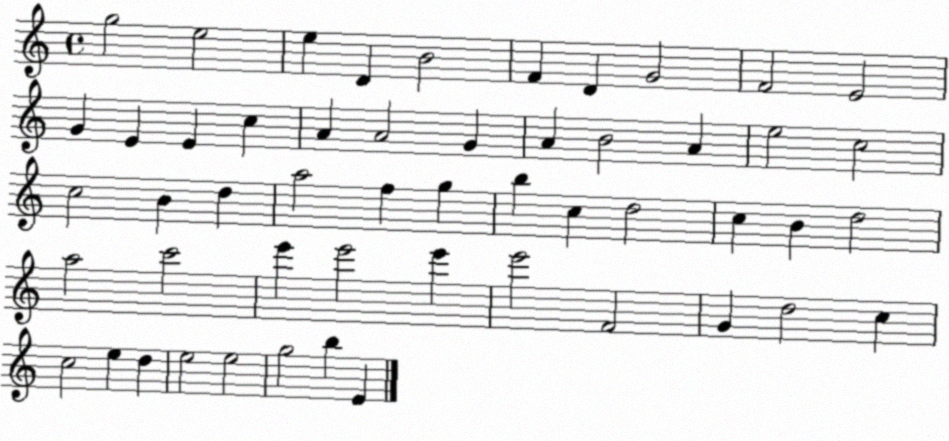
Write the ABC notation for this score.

X:1
T:
M:C
L:1/8
K:C
g4 e4 | e2 D2 B4 | F2 D2 G4 | F4 E4 |
G2 E2 E2 c2 | A2 A4 G2 | A2 B4 A2 | e4 c4 |
c4 B2 d2 | a4 f2 g2 | b2 c2 d4 | c2 B2 d4 |
a4 c'4 | e'2 e'4 e'2 | e'4 F4 | G2 d4 c2 |
c4 e2 d2 | e4 e4 | g4 b2 E2 |]